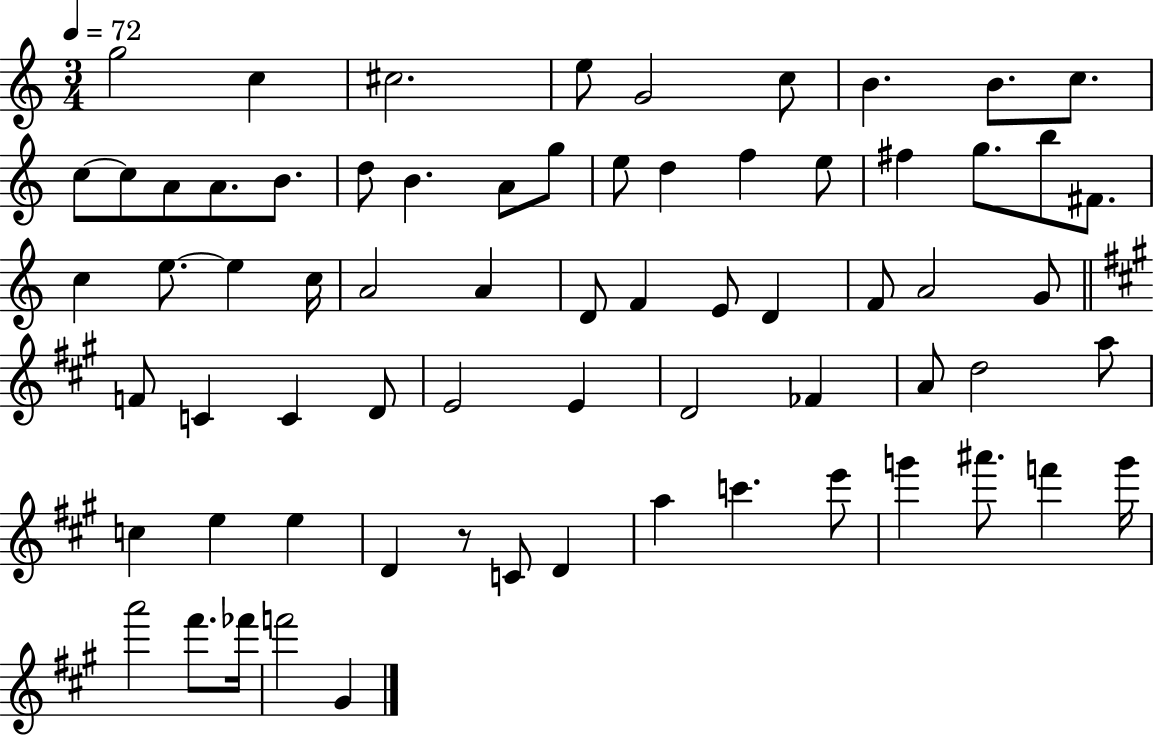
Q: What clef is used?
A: treble